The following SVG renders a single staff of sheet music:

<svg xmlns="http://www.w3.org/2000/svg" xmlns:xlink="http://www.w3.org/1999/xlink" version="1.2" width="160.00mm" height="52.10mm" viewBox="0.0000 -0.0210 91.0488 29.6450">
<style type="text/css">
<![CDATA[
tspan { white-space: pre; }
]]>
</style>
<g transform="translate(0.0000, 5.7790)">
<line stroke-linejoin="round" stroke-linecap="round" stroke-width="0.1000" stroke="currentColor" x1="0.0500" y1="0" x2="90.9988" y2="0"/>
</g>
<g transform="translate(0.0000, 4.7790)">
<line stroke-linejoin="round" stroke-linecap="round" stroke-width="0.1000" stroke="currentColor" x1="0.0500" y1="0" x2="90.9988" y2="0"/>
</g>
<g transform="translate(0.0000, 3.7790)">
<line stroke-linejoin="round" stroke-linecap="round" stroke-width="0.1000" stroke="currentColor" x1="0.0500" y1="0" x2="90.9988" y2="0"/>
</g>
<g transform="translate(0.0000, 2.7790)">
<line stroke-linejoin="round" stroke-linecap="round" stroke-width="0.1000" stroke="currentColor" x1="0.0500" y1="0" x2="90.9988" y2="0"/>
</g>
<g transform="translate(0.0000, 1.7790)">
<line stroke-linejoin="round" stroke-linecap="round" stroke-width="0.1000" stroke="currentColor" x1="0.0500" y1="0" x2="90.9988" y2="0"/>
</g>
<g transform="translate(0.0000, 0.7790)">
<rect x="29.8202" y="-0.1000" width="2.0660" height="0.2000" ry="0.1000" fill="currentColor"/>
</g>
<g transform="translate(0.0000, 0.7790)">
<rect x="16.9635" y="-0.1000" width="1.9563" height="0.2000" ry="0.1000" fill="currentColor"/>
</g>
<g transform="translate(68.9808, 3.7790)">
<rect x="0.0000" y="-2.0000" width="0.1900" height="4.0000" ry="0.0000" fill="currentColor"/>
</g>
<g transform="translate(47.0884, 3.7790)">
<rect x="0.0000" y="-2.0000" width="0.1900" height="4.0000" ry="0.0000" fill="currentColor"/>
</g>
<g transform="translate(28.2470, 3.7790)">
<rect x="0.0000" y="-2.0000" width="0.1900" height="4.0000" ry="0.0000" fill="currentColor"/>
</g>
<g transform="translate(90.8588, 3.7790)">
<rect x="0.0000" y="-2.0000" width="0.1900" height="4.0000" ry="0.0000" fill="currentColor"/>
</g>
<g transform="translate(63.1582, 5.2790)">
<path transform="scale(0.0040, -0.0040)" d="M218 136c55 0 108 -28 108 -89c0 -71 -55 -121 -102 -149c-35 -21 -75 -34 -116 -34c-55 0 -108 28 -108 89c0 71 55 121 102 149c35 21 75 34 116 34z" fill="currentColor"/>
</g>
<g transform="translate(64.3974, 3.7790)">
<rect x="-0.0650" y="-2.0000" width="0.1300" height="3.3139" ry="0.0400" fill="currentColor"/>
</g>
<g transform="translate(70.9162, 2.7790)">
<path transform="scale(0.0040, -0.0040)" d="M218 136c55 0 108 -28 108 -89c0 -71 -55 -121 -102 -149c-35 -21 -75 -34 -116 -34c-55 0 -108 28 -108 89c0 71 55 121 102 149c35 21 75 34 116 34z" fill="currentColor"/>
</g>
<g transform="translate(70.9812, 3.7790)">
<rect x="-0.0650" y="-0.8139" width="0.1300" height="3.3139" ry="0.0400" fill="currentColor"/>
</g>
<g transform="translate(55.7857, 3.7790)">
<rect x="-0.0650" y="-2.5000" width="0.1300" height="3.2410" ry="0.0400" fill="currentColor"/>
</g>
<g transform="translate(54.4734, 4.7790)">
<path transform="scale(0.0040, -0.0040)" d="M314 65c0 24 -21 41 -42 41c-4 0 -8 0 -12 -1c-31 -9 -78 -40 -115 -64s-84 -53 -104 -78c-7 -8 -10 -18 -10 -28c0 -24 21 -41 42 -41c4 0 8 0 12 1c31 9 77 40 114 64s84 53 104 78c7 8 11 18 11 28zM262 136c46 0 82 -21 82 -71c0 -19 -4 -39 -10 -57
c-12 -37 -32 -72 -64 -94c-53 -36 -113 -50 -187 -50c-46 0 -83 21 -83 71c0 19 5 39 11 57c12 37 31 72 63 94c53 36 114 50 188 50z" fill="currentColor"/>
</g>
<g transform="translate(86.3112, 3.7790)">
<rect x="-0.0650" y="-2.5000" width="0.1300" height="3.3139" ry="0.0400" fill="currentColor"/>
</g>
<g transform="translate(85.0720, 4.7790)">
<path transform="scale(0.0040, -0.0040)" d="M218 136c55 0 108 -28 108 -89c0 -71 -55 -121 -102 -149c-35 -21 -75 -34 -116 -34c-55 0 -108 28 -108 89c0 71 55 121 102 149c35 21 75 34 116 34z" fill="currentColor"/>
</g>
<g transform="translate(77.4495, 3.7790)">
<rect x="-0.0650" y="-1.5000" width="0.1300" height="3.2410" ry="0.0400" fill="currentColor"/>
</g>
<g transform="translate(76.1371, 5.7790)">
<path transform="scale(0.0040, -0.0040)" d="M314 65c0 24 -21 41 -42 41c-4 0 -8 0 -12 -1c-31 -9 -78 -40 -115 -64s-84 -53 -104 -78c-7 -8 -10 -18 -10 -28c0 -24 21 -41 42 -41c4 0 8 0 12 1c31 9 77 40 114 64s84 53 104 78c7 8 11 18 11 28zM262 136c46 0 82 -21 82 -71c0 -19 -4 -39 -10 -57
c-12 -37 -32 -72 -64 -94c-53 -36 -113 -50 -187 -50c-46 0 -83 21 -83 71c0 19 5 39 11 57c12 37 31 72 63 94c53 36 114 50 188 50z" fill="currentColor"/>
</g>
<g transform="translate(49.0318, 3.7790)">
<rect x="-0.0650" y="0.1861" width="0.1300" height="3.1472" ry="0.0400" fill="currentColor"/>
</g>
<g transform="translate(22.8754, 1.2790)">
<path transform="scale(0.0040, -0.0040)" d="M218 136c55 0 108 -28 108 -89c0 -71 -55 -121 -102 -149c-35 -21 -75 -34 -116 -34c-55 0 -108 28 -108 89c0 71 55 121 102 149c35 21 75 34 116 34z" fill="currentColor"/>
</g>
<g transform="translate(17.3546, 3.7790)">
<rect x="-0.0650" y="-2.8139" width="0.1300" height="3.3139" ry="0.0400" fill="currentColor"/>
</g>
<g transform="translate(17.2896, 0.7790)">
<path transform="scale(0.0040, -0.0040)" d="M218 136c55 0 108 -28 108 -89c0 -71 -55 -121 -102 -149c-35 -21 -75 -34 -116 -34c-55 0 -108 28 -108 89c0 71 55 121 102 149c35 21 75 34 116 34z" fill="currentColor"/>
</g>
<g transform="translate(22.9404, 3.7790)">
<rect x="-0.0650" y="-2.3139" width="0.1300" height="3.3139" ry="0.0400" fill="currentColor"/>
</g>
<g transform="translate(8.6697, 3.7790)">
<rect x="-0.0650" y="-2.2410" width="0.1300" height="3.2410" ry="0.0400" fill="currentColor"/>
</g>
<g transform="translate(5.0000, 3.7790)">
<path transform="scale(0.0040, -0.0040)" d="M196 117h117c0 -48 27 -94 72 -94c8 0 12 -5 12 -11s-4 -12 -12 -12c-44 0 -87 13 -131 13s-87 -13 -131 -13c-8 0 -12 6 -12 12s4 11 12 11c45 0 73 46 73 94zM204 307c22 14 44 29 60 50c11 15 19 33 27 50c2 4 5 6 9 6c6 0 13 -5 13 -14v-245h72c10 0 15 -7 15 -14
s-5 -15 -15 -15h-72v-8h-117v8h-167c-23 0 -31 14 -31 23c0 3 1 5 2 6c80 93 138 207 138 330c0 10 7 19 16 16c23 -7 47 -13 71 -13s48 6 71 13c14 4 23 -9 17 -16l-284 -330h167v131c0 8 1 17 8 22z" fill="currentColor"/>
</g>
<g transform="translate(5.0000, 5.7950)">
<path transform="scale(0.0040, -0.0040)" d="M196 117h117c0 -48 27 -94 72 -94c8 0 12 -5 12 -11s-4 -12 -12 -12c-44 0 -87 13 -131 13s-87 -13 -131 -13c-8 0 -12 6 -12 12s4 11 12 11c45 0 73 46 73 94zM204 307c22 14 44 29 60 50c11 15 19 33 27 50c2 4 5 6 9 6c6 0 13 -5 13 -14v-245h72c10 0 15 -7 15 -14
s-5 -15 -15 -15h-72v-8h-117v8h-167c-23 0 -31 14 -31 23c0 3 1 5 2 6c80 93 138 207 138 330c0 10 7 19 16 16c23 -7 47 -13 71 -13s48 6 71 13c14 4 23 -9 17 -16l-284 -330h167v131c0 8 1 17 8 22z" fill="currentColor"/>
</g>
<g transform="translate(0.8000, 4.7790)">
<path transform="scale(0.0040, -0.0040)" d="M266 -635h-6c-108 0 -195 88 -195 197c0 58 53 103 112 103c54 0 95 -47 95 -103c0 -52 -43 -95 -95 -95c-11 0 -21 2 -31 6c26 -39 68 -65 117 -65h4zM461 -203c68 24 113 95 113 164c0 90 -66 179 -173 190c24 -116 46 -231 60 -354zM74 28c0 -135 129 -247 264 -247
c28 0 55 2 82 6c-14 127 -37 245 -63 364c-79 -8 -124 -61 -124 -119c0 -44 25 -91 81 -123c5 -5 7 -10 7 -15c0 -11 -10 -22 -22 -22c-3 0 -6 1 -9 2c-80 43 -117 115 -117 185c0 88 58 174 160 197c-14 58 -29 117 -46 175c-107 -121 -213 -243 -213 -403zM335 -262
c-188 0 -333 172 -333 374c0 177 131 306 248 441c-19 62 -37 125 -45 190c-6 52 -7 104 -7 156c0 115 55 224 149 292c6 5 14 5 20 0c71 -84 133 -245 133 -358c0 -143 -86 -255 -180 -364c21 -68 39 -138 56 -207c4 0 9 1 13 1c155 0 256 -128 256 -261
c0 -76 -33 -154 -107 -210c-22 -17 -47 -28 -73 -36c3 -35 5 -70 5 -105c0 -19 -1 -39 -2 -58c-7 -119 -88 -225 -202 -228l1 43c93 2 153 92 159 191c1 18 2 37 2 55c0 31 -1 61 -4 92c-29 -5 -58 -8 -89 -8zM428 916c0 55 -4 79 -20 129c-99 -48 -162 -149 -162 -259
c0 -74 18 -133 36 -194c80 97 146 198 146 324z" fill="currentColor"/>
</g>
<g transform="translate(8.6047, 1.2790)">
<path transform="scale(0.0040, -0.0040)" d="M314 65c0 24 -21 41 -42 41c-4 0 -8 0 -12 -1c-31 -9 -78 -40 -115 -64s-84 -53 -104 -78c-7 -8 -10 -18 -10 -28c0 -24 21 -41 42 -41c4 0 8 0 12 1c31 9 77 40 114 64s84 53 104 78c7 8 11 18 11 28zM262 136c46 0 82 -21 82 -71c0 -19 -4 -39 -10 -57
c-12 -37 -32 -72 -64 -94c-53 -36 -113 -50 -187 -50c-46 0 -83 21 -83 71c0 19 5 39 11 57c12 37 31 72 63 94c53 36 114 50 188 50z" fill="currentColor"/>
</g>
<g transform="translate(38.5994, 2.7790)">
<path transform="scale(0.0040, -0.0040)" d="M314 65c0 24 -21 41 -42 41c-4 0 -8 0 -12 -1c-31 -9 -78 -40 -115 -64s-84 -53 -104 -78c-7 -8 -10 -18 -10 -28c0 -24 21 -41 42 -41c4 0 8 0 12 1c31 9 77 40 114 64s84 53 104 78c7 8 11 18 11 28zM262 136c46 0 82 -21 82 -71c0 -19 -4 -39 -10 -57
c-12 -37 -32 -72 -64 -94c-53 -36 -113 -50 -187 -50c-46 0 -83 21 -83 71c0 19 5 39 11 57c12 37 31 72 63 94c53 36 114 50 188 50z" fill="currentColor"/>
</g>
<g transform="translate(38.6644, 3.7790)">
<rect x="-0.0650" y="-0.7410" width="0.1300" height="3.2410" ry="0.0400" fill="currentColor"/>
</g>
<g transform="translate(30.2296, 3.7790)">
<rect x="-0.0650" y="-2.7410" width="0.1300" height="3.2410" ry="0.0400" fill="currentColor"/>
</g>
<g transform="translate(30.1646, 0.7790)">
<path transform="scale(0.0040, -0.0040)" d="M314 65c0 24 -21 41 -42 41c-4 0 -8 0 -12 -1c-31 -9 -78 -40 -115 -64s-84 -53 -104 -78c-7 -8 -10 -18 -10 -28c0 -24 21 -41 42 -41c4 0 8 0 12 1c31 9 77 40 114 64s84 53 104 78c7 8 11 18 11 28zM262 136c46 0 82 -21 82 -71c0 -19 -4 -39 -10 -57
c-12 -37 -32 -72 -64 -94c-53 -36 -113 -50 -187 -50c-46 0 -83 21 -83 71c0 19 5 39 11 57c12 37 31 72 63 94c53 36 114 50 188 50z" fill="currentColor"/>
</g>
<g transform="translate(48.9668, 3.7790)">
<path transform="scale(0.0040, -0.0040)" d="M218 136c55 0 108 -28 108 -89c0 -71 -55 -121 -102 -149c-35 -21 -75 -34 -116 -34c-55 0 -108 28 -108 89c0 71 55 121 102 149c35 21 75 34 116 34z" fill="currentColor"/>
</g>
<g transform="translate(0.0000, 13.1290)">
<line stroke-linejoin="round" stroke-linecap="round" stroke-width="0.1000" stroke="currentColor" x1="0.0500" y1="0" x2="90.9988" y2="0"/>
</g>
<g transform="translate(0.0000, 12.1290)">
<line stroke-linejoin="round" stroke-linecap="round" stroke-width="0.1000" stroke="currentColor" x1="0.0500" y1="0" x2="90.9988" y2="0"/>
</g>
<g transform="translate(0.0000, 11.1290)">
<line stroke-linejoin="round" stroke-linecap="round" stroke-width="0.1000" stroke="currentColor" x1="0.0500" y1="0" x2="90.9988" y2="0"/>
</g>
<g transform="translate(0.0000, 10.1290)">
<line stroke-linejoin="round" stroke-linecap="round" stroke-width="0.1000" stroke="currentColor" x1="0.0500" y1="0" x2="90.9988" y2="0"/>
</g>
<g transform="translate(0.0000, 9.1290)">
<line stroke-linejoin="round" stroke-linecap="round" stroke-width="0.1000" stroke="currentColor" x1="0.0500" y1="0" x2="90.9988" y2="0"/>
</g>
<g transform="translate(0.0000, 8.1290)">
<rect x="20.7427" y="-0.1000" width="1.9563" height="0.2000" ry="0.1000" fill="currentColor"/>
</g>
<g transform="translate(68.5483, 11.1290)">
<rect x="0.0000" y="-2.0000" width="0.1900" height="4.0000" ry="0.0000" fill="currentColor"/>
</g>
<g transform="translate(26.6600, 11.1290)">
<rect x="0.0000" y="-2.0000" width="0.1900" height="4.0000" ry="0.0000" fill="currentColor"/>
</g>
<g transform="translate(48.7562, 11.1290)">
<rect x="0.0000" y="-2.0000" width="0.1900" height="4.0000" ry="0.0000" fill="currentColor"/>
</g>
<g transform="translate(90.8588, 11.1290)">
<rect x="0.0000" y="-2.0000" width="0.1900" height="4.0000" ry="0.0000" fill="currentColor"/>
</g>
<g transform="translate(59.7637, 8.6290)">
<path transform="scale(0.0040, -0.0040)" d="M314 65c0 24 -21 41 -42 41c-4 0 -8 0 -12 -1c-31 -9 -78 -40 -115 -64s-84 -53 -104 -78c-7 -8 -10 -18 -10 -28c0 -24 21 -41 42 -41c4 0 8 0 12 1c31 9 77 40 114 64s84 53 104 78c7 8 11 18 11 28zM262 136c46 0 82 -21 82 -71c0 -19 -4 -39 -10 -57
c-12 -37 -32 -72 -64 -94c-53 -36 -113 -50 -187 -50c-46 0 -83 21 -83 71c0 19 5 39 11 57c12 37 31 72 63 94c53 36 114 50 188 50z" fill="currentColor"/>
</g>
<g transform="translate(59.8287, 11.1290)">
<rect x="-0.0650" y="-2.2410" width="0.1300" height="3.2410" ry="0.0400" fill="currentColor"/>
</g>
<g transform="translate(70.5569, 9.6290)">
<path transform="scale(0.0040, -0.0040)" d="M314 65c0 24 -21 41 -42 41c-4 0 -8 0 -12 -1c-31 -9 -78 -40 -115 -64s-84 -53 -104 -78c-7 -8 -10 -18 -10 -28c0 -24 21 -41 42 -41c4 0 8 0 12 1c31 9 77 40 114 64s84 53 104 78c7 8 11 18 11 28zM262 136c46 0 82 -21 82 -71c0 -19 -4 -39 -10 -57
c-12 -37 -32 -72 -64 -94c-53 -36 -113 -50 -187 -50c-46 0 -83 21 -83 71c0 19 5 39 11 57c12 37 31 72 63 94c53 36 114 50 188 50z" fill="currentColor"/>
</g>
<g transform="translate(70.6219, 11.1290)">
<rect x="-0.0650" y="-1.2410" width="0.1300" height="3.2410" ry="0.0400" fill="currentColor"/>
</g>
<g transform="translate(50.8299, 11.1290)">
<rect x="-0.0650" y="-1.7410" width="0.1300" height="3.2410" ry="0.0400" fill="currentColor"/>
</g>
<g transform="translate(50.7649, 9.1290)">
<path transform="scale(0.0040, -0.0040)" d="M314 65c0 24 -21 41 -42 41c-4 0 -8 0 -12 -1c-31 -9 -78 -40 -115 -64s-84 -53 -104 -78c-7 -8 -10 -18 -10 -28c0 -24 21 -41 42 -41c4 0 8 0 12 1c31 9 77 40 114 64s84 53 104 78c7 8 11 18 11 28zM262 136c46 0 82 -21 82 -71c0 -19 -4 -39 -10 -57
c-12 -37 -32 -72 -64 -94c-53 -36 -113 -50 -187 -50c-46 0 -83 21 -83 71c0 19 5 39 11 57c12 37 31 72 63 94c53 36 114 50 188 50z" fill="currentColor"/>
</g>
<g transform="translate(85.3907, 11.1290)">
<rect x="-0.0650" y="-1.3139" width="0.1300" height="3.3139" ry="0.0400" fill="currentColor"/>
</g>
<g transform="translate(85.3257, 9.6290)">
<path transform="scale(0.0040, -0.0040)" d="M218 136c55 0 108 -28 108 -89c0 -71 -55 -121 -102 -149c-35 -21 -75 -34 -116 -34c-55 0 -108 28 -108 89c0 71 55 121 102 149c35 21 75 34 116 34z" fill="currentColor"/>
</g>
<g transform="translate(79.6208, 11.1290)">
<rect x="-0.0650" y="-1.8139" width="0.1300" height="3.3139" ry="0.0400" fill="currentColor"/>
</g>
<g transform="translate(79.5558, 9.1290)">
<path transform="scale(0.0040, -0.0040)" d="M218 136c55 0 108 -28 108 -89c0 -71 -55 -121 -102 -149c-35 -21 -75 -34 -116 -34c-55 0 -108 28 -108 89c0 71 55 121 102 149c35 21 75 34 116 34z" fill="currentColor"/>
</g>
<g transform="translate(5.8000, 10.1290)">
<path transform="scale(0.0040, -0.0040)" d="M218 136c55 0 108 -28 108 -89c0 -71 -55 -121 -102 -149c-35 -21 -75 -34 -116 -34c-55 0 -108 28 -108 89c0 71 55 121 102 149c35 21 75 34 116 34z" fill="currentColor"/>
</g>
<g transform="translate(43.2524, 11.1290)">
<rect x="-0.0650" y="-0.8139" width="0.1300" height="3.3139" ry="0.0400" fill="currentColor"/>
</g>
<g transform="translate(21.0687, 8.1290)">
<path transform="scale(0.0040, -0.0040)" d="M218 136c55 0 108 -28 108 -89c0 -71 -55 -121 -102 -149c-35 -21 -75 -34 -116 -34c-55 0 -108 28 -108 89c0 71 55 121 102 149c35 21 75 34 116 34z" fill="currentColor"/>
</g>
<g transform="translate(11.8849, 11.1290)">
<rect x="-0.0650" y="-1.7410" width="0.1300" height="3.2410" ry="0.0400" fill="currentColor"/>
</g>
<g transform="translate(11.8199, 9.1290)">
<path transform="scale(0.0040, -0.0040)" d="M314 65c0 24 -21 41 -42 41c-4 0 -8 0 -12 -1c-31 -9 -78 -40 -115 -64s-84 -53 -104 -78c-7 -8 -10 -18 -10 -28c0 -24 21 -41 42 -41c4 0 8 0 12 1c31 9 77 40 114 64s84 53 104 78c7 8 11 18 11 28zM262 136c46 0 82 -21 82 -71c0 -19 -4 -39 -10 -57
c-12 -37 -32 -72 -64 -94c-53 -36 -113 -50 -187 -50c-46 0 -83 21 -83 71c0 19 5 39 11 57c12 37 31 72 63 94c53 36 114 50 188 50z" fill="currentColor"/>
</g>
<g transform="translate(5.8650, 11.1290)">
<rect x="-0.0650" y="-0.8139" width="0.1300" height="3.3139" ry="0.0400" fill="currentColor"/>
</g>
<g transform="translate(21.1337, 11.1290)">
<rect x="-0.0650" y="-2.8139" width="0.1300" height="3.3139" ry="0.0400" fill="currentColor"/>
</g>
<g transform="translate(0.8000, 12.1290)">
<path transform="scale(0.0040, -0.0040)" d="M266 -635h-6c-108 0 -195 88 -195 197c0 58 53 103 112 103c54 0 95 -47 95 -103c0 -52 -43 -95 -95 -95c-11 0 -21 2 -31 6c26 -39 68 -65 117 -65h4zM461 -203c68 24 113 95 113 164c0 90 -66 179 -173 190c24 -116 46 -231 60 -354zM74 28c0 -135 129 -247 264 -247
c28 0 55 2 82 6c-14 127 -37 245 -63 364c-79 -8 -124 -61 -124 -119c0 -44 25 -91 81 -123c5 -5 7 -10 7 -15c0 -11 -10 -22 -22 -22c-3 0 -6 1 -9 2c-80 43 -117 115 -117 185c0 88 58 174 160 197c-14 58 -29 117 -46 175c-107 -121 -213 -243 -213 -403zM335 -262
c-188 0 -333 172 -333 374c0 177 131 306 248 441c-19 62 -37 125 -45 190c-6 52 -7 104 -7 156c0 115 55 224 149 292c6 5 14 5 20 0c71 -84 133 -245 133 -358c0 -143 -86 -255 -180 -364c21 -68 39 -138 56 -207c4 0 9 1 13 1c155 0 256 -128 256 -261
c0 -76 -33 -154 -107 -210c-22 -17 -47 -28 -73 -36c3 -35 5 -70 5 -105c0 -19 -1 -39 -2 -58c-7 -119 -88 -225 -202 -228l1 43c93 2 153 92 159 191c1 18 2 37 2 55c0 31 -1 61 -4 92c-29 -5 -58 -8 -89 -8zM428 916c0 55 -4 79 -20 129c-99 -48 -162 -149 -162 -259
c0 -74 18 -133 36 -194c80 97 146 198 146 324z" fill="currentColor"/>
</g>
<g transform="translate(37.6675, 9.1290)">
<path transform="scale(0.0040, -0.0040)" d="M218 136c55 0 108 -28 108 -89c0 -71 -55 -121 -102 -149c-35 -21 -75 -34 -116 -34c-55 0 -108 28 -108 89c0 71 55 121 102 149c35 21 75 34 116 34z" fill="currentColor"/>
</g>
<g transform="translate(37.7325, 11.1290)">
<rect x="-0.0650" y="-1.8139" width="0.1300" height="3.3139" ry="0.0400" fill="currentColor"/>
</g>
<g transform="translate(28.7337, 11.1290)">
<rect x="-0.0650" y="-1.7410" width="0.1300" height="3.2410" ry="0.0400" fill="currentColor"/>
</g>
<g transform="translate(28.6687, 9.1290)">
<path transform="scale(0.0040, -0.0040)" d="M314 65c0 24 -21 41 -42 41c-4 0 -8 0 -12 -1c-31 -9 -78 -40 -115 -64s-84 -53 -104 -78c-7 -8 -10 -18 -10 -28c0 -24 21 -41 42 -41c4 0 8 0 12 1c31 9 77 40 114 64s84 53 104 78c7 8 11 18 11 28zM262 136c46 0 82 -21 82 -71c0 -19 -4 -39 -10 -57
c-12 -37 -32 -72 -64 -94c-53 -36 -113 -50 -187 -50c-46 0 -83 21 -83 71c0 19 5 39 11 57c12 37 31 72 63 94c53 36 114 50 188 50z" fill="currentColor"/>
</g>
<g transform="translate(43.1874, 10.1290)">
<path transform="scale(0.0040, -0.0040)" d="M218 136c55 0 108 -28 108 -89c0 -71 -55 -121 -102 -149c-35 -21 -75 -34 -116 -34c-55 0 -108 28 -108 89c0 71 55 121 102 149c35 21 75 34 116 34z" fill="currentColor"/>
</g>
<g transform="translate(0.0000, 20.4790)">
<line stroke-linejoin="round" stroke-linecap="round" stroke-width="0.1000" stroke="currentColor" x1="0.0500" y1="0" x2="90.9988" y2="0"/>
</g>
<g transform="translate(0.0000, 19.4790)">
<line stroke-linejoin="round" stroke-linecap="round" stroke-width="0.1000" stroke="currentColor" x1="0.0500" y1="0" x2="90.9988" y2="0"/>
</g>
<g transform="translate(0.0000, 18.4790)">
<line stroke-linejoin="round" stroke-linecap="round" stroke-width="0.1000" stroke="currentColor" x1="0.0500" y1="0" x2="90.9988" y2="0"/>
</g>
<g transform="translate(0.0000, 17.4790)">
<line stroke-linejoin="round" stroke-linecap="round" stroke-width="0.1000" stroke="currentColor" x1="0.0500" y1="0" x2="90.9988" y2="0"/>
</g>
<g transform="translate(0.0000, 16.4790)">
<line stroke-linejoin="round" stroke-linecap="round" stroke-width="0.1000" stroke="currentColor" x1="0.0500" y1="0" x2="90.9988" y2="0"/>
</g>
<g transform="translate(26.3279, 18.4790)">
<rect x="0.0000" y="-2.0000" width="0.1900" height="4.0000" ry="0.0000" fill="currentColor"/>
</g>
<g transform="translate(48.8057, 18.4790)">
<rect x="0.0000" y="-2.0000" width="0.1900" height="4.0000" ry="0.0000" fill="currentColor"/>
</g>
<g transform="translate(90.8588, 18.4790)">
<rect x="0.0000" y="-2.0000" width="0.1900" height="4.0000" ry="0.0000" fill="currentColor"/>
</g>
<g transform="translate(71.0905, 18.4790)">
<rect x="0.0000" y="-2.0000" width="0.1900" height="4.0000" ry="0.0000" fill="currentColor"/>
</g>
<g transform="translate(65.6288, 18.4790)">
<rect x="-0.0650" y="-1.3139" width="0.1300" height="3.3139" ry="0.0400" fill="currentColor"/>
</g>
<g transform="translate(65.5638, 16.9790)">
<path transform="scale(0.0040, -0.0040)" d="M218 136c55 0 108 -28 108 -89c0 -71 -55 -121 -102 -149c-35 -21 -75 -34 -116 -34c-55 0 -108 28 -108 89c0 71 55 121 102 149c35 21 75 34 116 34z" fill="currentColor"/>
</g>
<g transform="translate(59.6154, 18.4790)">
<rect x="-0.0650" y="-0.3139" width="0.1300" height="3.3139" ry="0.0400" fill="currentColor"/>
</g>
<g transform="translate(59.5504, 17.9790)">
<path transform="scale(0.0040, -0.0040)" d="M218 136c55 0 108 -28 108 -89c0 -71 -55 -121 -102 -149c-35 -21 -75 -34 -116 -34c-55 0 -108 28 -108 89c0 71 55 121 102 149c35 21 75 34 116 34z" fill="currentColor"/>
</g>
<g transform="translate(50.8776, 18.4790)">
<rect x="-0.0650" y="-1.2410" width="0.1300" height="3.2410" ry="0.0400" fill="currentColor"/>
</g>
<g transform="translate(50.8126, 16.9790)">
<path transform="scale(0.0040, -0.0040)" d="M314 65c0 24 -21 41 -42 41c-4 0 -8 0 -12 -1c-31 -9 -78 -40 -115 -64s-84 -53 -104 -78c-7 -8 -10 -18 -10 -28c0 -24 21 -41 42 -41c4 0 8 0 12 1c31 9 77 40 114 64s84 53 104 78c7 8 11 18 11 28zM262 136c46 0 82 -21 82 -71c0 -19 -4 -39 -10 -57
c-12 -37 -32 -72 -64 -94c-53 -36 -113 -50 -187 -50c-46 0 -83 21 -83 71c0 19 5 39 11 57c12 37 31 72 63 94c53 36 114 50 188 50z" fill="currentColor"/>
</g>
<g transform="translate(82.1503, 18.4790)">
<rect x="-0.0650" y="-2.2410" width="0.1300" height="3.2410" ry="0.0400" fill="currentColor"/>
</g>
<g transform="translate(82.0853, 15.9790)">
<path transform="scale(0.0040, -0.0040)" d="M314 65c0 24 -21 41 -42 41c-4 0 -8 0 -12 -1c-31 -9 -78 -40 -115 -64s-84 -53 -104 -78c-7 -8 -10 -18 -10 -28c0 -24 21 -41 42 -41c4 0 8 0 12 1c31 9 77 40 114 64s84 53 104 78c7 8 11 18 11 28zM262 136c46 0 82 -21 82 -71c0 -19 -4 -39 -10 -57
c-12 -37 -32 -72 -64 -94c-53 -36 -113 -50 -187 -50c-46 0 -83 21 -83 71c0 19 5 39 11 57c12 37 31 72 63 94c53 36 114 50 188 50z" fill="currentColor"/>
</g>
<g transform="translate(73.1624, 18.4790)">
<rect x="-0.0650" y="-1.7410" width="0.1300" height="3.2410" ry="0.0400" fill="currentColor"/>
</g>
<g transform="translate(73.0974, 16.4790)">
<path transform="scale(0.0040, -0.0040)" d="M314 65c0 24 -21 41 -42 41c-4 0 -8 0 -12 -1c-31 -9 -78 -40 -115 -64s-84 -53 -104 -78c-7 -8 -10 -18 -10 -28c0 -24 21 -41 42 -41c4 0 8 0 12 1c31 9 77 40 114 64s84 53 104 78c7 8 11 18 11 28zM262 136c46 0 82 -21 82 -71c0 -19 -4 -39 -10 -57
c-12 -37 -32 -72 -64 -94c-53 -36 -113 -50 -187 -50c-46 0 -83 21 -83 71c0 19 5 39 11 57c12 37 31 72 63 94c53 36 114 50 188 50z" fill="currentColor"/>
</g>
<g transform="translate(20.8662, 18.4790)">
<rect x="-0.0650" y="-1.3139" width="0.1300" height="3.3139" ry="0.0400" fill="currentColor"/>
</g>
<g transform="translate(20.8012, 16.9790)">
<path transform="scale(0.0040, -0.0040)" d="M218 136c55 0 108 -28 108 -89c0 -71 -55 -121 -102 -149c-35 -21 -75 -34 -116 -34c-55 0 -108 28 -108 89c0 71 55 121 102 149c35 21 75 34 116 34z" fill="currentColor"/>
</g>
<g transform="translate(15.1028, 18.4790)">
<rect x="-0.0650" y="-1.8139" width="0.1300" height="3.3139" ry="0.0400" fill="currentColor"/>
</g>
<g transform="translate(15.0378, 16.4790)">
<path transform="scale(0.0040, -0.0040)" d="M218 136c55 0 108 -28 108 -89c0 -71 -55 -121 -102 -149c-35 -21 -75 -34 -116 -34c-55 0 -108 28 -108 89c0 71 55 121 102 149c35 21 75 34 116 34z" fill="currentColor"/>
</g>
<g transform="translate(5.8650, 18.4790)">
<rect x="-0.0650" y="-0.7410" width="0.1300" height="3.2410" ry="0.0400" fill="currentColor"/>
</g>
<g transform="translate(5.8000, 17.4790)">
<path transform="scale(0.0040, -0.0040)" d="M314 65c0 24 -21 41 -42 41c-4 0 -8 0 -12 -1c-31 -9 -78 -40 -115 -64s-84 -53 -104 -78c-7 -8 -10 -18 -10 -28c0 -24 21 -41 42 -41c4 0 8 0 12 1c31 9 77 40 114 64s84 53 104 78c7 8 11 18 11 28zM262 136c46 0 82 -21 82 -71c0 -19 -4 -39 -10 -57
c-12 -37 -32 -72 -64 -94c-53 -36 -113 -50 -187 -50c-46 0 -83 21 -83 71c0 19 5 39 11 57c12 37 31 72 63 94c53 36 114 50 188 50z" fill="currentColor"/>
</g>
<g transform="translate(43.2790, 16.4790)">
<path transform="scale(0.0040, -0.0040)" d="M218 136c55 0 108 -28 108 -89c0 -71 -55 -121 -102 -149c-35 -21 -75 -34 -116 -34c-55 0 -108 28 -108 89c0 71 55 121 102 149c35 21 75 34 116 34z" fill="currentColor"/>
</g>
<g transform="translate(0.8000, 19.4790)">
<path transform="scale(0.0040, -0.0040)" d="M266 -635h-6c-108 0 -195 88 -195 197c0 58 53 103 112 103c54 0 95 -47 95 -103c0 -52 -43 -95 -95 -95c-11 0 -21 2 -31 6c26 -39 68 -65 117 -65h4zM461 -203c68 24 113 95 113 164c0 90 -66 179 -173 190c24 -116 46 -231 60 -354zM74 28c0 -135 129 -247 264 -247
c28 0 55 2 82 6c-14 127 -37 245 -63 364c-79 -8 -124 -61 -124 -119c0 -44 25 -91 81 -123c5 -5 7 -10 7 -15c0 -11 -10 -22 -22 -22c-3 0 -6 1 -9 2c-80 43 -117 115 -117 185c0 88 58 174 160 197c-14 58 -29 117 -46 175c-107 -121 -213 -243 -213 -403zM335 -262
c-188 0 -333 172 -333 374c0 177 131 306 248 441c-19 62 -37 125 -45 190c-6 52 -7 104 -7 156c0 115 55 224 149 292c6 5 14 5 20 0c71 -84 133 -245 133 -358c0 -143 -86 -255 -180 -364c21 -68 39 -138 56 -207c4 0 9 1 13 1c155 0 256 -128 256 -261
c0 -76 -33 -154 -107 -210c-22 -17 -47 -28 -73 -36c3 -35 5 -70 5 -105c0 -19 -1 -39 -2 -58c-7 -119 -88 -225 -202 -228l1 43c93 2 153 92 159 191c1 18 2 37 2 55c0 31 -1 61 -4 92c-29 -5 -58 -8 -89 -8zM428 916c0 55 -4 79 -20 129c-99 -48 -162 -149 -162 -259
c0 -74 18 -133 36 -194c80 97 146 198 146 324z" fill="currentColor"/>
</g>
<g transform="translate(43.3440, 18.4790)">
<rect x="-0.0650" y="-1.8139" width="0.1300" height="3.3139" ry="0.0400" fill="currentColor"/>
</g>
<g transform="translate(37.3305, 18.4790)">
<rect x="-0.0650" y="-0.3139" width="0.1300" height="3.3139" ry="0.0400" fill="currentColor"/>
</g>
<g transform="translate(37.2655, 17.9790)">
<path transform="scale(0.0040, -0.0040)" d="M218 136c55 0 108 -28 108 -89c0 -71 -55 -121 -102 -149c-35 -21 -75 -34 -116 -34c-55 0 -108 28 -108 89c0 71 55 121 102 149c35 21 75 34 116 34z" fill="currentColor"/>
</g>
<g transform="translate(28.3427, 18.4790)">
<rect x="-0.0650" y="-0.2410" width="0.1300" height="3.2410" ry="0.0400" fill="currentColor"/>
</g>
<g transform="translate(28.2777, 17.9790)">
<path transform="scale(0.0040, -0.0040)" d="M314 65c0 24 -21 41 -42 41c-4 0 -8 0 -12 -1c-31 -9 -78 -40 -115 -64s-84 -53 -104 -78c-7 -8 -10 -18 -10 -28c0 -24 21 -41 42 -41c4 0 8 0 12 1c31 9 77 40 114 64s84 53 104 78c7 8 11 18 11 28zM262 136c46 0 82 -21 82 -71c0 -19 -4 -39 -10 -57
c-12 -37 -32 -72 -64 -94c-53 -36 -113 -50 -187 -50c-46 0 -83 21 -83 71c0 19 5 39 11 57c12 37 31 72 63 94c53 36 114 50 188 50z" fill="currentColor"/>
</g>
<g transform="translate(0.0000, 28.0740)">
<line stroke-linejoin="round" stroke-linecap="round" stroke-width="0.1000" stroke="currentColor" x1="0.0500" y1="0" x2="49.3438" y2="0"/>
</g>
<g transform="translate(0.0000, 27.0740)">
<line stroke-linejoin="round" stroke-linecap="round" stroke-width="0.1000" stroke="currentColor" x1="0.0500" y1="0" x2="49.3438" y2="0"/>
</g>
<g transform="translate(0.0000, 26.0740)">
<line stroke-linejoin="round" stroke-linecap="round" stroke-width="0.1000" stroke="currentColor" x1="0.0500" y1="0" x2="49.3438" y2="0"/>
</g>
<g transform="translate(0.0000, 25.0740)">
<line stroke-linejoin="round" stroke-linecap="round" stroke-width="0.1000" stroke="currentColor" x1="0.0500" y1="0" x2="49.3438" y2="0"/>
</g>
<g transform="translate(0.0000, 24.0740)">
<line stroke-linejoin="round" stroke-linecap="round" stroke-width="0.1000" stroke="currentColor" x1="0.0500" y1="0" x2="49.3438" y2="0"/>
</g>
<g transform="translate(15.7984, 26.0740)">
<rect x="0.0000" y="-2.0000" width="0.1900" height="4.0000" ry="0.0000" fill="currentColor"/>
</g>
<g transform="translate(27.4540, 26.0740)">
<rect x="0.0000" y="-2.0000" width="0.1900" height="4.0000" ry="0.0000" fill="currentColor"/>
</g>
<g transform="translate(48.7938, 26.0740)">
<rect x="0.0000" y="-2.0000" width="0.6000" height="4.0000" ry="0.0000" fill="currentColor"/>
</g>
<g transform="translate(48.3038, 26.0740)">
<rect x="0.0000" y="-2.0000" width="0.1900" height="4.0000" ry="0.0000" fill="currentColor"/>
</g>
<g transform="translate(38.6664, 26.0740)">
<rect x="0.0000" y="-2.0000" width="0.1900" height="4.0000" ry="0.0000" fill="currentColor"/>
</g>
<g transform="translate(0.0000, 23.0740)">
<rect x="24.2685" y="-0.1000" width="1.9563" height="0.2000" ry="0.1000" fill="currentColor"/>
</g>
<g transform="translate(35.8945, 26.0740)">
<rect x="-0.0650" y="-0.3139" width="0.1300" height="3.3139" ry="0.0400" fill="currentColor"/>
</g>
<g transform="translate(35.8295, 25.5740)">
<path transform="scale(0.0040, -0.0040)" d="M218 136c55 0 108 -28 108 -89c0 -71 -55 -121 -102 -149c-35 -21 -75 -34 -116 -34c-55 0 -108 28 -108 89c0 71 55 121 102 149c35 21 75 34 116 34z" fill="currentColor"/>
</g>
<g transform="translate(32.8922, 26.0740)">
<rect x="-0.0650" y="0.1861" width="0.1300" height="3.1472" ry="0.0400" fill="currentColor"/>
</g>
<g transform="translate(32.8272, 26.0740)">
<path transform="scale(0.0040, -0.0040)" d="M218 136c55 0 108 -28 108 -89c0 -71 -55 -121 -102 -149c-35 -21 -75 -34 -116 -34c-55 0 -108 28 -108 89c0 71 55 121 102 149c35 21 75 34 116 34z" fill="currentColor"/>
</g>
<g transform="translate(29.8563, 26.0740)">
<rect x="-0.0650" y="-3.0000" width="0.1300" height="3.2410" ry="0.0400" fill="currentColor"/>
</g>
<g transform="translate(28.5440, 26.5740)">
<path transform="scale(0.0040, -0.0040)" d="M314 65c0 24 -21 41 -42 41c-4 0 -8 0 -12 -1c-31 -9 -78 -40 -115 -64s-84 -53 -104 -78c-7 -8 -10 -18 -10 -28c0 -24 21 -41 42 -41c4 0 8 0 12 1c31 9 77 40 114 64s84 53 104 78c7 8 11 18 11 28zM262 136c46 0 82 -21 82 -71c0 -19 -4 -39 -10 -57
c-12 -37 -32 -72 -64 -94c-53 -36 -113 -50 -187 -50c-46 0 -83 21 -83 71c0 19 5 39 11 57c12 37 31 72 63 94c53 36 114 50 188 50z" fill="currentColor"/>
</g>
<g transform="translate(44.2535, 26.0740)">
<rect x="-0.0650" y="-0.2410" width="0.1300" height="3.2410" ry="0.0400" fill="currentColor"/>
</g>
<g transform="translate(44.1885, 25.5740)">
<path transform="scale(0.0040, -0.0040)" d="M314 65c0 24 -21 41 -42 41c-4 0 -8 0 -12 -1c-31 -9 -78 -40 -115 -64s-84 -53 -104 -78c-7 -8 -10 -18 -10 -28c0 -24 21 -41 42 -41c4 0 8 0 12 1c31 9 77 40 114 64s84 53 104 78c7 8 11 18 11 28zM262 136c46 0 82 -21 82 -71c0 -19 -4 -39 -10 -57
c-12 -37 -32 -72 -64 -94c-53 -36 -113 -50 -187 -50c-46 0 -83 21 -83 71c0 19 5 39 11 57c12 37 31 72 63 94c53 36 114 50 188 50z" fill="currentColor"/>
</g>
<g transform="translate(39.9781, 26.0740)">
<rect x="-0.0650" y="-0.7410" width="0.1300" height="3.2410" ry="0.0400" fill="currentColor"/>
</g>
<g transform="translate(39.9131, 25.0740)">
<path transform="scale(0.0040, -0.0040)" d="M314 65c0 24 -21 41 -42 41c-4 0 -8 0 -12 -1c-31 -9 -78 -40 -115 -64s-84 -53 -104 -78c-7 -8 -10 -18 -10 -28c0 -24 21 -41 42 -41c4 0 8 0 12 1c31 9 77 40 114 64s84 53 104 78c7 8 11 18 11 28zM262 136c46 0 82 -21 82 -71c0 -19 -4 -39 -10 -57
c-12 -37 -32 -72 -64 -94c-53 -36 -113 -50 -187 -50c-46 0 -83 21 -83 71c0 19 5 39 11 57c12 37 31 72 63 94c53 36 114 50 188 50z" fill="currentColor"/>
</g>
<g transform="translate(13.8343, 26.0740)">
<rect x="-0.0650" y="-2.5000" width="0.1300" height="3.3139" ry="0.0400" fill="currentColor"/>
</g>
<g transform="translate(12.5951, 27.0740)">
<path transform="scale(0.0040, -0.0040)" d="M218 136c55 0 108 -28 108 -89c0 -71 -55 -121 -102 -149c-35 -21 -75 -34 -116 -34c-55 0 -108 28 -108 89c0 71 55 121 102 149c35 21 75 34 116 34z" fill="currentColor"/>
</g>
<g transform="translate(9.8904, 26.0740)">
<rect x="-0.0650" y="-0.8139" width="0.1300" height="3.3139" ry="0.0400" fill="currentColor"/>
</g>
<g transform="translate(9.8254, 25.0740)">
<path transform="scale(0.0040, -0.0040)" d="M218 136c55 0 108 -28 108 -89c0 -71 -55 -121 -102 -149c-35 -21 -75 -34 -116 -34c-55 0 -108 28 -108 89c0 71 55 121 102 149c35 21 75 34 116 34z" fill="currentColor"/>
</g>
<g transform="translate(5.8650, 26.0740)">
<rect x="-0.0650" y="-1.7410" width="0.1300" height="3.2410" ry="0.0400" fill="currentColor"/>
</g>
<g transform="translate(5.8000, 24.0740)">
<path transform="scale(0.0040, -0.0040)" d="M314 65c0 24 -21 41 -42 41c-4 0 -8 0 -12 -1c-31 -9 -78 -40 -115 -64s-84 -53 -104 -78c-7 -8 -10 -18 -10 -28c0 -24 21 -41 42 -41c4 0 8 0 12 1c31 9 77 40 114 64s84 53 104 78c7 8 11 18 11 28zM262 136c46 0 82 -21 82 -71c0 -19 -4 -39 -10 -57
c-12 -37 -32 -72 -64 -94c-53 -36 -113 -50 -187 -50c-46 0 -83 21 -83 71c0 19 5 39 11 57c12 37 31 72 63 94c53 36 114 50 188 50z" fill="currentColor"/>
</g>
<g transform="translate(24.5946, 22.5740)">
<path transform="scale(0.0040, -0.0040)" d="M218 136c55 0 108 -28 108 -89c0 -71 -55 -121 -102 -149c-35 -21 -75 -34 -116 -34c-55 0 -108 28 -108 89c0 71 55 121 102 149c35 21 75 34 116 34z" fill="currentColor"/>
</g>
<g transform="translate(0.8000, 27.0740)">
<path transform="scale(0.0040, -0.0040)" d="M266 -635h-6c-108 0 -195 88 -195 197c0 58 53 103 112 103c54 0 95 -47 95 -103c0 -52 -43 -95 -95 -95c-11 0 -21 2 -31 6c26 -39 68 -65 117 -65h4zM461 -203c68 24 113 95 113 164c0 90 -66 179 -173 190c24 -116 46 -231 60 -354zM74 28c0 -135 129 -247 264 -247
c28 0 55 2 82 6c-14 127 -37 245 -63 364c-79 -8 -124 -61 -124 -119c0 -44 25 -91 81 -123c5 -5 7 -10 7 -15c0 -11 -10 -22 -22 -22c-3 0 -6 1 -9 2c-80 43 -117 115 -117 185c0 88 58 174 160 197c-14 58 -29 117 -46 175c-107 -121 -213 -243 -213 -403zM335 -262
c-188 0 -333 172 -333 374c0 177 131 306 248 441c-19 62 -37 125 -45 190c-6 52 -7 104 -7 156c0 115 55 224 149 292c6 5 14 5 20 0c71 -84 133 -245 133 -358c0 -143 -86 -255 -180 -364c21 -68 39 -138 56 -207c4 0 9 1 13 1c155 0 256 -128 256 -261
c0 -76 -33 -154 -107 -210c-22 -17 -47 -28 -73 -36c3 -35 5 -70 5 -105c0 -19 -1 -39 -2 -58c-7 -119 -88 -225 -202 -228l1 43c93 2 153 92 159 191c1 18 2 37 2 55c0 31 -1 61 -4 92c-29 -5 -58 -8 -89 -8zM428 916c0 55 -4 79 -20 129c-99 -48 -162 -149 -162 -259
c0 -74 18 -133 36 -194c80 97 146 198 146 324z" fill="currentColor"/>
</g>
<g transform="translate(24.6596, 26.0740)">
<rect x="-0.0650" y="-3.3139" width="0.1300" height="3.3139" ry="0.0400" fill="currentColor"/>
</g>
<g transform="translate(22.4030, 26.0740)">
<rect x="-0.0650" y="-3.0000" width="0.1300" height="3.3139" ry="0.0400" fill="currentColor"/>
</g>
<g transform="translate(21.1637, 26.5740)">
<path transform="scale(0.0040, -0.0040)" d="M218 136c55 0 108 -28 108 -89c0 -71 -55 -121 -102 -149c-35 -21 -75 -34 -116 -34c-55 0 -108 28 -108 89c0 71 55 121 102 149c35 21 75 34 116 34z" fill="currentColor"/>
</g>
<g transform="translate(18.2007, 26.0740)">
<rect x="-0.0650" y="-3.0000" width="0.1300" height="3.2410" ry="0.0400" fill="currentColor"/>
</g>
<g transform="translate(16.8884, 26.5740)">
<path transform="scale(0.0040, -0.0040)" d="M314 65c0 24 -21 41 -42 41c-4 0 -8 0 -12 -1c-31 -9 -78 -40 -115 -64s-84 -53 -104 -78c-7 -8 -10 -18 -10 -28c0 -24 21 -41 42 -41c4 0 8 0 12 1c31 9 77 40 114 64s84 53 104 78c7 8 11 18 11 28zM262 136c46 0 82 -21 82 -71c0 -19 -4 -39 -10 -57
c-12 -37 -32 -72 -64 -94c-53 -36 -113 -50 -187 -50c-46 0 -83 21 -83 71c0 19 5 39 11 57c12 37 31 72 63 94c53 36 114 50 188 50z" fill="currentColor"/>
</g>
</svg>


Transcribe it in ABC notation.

X:1
T:
M:4/4
L:1/8
K:C
g4 a2 g2 | a4 d4 | B2 G4 F2 | d2 E4 G2 |
d2 f4 a2 | f4 f2 d2 | f4 g4 | e4 f2 e2 |
d4 f2 e2 | c4 c2 f2 | e4 c2 e2 | f4 g4 |
f4 d2 G2 | A4 A2 b2 | A4 B2 c2 | d4 c4 |]